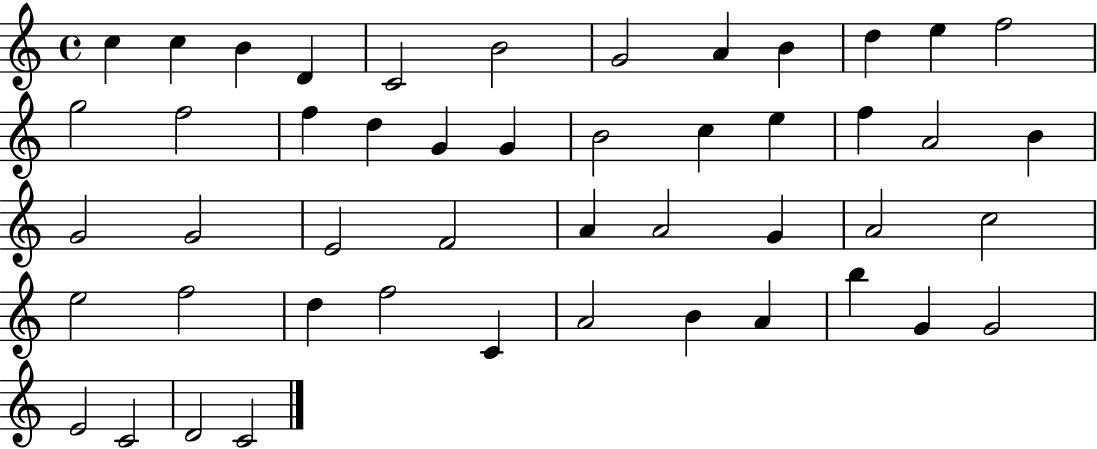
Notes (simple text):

C5/q C5/q B4/q D4/q C4/h B4/h G4/h A4/q B4/q D5/q E5/q F5/h G5/h F5/h F5/q D5/q G4/q G4/q B4/h C5/q E5/q F5/q A4/h B4/q G4/h G4/h E4/h F4/h A4/q A4/h G4/q A4/h C5/h E5/h F5/h D5/q F5/h C4/q A4/h B4/q A4/q B5/q G4/q G4/h E4/h C4/h D4/h C4/h